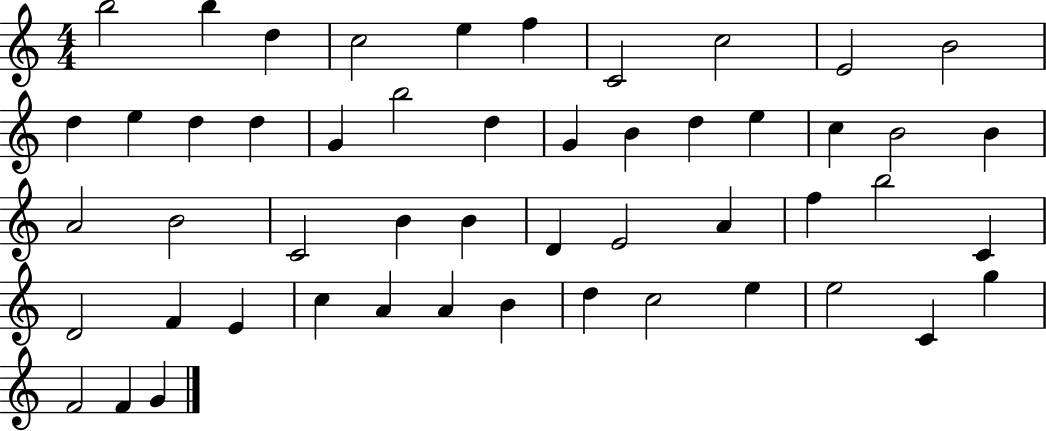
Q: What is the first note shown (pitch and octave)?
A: B5